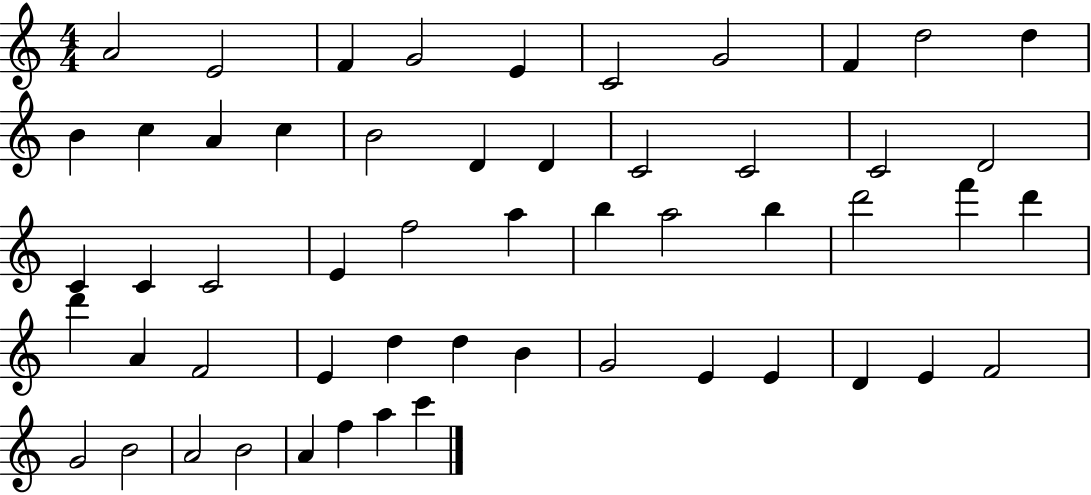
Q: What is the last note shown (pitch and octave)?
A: C6